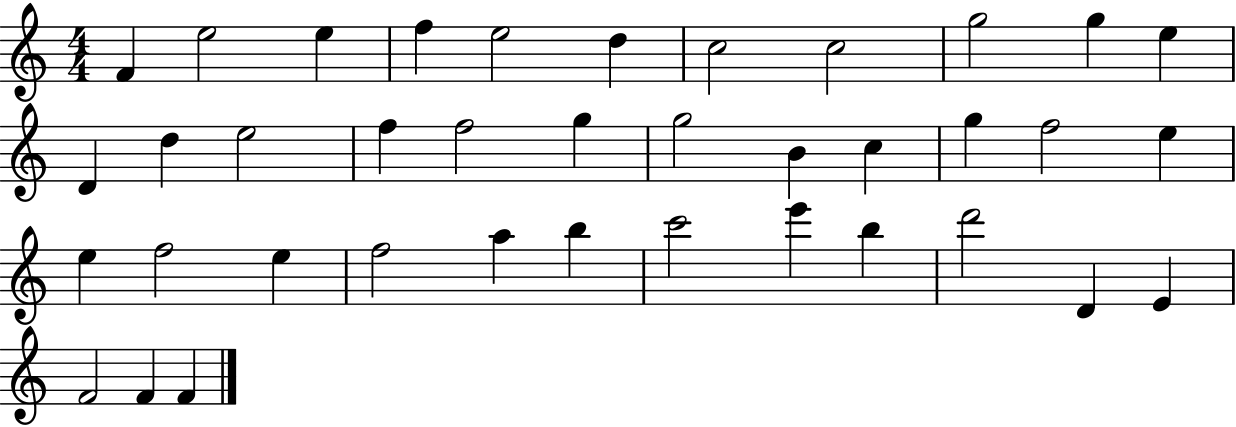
F4/q E5/h E5/q F5/q E5/h D5/q C5/h C5/h G5/h G5/q E5/q D4/q D5/q E5/h F5/q F5/h G5/q G5/h B4/q C5/q G5/q F5/h E5/q E5/q F5/h E5/q F5/h A5/q B5/q C6/h E6/q B5/q D6/h D4/q E4/q F4/h F4/q F4/q